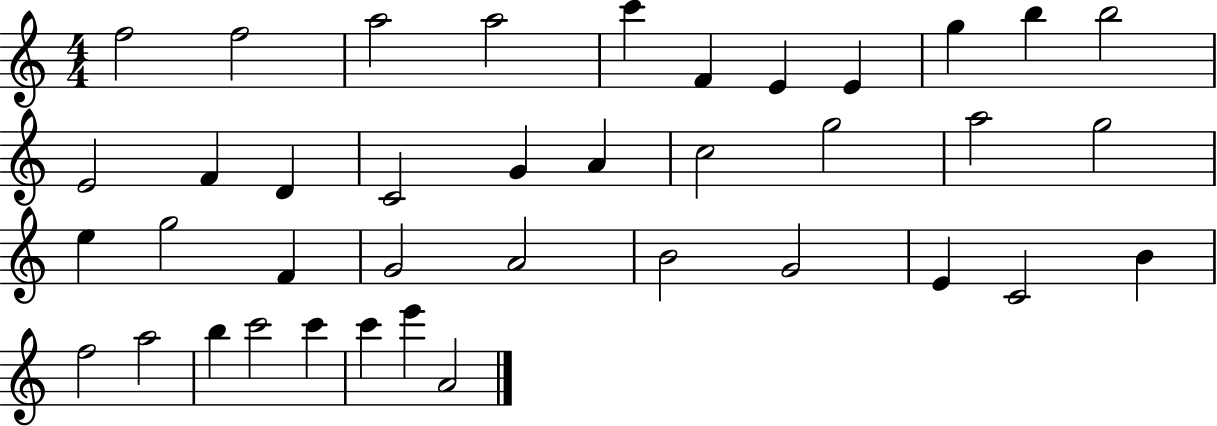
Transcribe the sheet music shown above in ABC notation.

X:1
T:
M:4/4
L:1/8
K:C
f4 f4 | a4 a4 | c'2 F2 E2 E2 | g2 b2 b4 |
E4 F2 D2 | C4 G2 A2 | c4 g4 | a4 g4 |
e2 g4 F2 | G4 A4 | B4 G4 | E2 C4 B2 |
f4 a4 | b2 c'4 c'2 | c'2 e'2 A4 |]